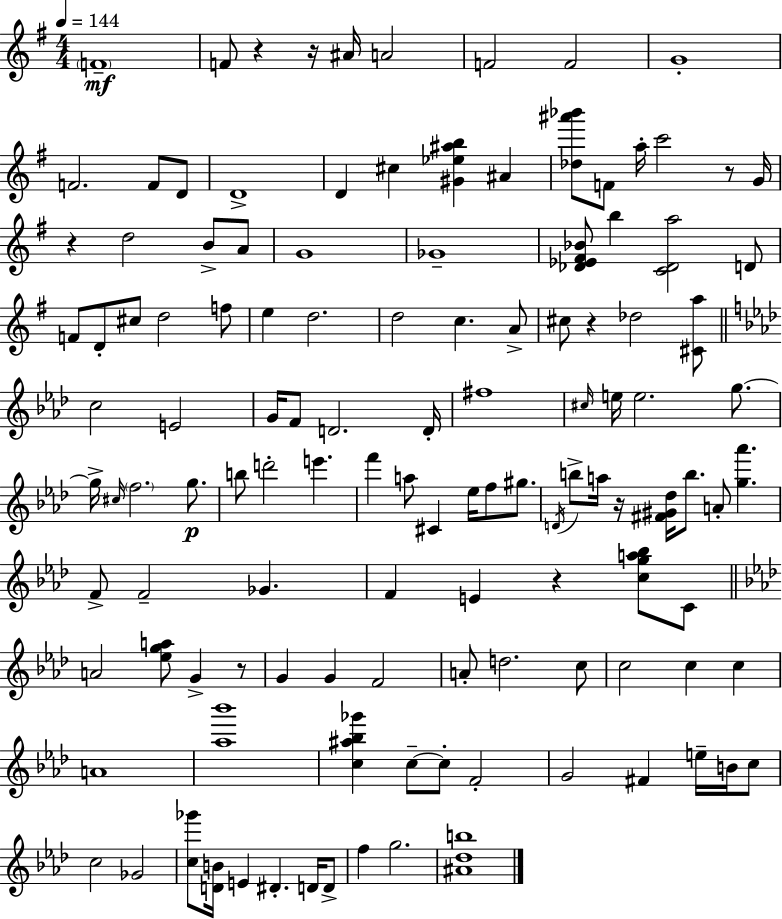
F4/w F4/e R/q R/s A#4/s A4/h F4/h F4/h G4/w F4/h. F4/e D4/e D4/w D4/q C#5/q [G#4,Eb5,A#5,B5]/q A#4/q [Db5,A#6,Bb6]/e F4/e A5/s C6/h R/e G4/s R/q D5/h B4/e A4/e G4/w Gb4/w [Db4,Eb4,F#4,Bb4]/e B5/q [C4,Db4,A5]/h D4/e F4/e D4/e C#5/e D5/h F5/e E5/q D5/h. D5/h C5/q. A4/e C#5/e R/q Db5/h [C#4,A5]/e C5/h E4/h G4/s F4/e D4/h. D4/s F#5/w {C#5/s} E5/s E5/h. G5/e. G5/s {C#5/s} F5/h. G5/e. B5/e D6/h E6/q. F6/q A5/e C#4/q Eb5/s F5/e G#5/e. {D4/s} B5/e A5/s R/s [F#4,G#4,Db5]/s B5/e. A4/e [G5,Ab6]/q. F4/e F4/h Gb4/q. F4/q E4/q R/q [C5,G5,A5,Bb5]/e C4/e A4/h [Eb5,G5,A5]/e G4/q R/e G4/q G4/q F4/h A4/e D5/h. C5/e C5/h C5/q C5/q A4/w [Ab5,Bb6]/w [C5,A#5,Bb5,Gb6]/q C5/e C5/e F4/h G4/h F#4/q E5/s B4/s C5/e C5/h Gb4/h [C5,Gb6]/e [D4,B4]/s E4/q D#4/q. D4/s D4/e F5/q G5/h. [A#4,Db5,B5]/w